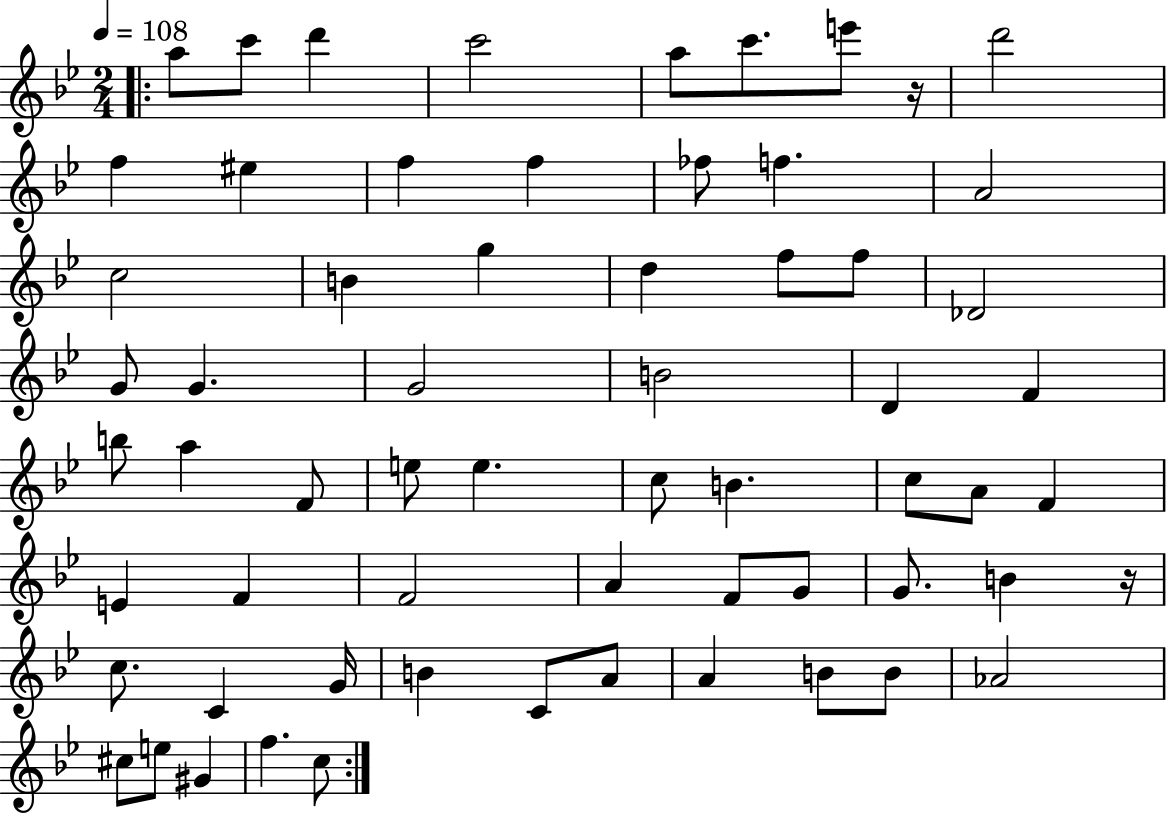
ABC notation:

X:1
T:
M:2/4
L:1/8
Q:1/4=108
K:Bb
|: a c' d'2 | c'4 | a c'3/2 =e' z/2 | d'4 |
f2 ^e2 | f2 f2 | _f =f3 | A4 |
c4 | =B2 g2 | d2 f f | _D4 |
G G3 | G4 | =B4 | D2 F2 |
=b a2 F | =e =e3 | c =B3 | c A F2 |
=E2 F2 | F4 | A2 F G | G3/2 =B2 z/2 |
c3/2 C2 G/2 | =B2 C A | A2 =B =B | _A4 |
^c =e ^G2 | f3 c :|